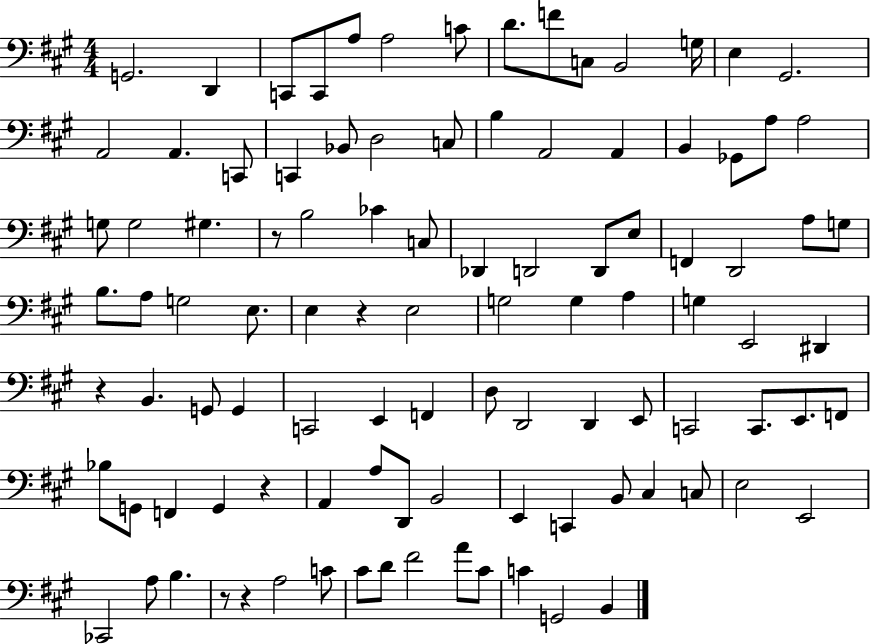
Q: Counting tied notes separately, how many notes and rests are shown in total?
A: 102